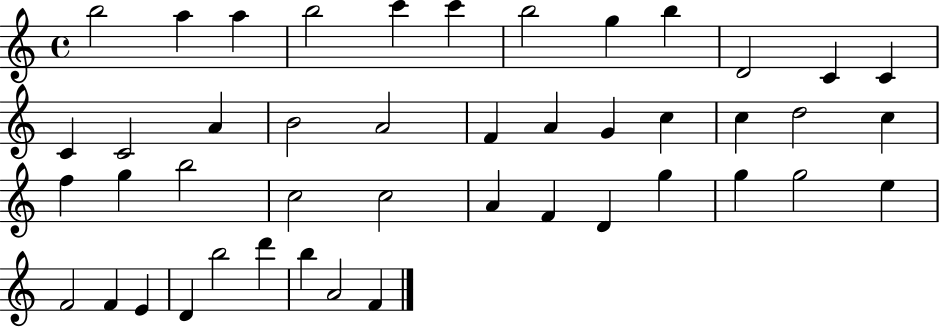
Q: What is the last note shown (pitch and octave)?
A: F4